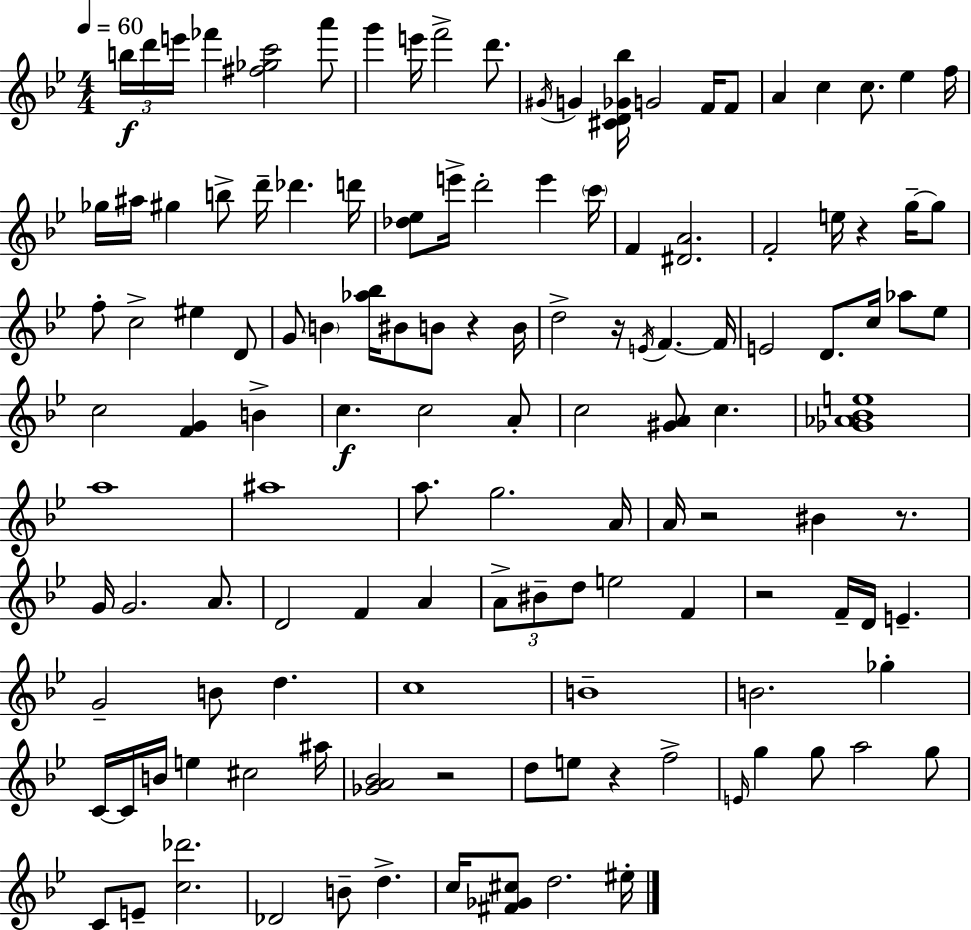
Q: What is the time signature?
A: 4/4